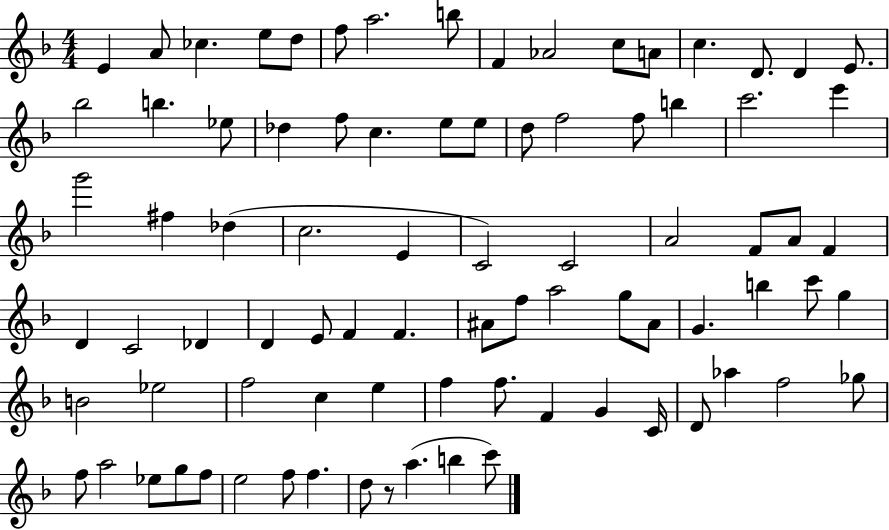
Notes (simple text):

E4/q A4/e Cb5/q. E5/e D5/e F5/e A5/h. B5/e F4/q Ab4/h C5/e A4/e C5/q. D4/e. D4/q E4/e. Bb5/h B5/q. Eb5/e Db5/q F5/e C5/q. E5/e E5/e D5/e F5/h F5/e B5/q C6/h. E6/q G6/h F#5/q Db5/q C5/h. E4/q C4/h C4/h A4/h F4/e A4/e F4/q D4/q C4/h Db4/q D4/q E4/e F4/q F4/q. A#4/e F5/e A5/h G5/e A#4/e G4/q. B5/q C6/e G5/q B4/h Eb5/h F5/h C5/q E5/q F5/q F5/e. F4/q G4/q C4/s D4/e Ab5/q F5/h Gb5/e F5/e A5/h Eb5/e G5/e F5/e E5/h F5/e F5/q. D5/e R/e A5/q. B5/q C6/e